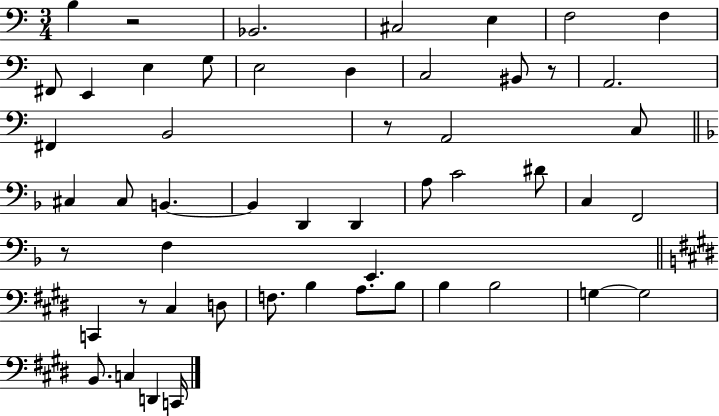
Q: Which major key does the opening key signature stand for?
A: C major